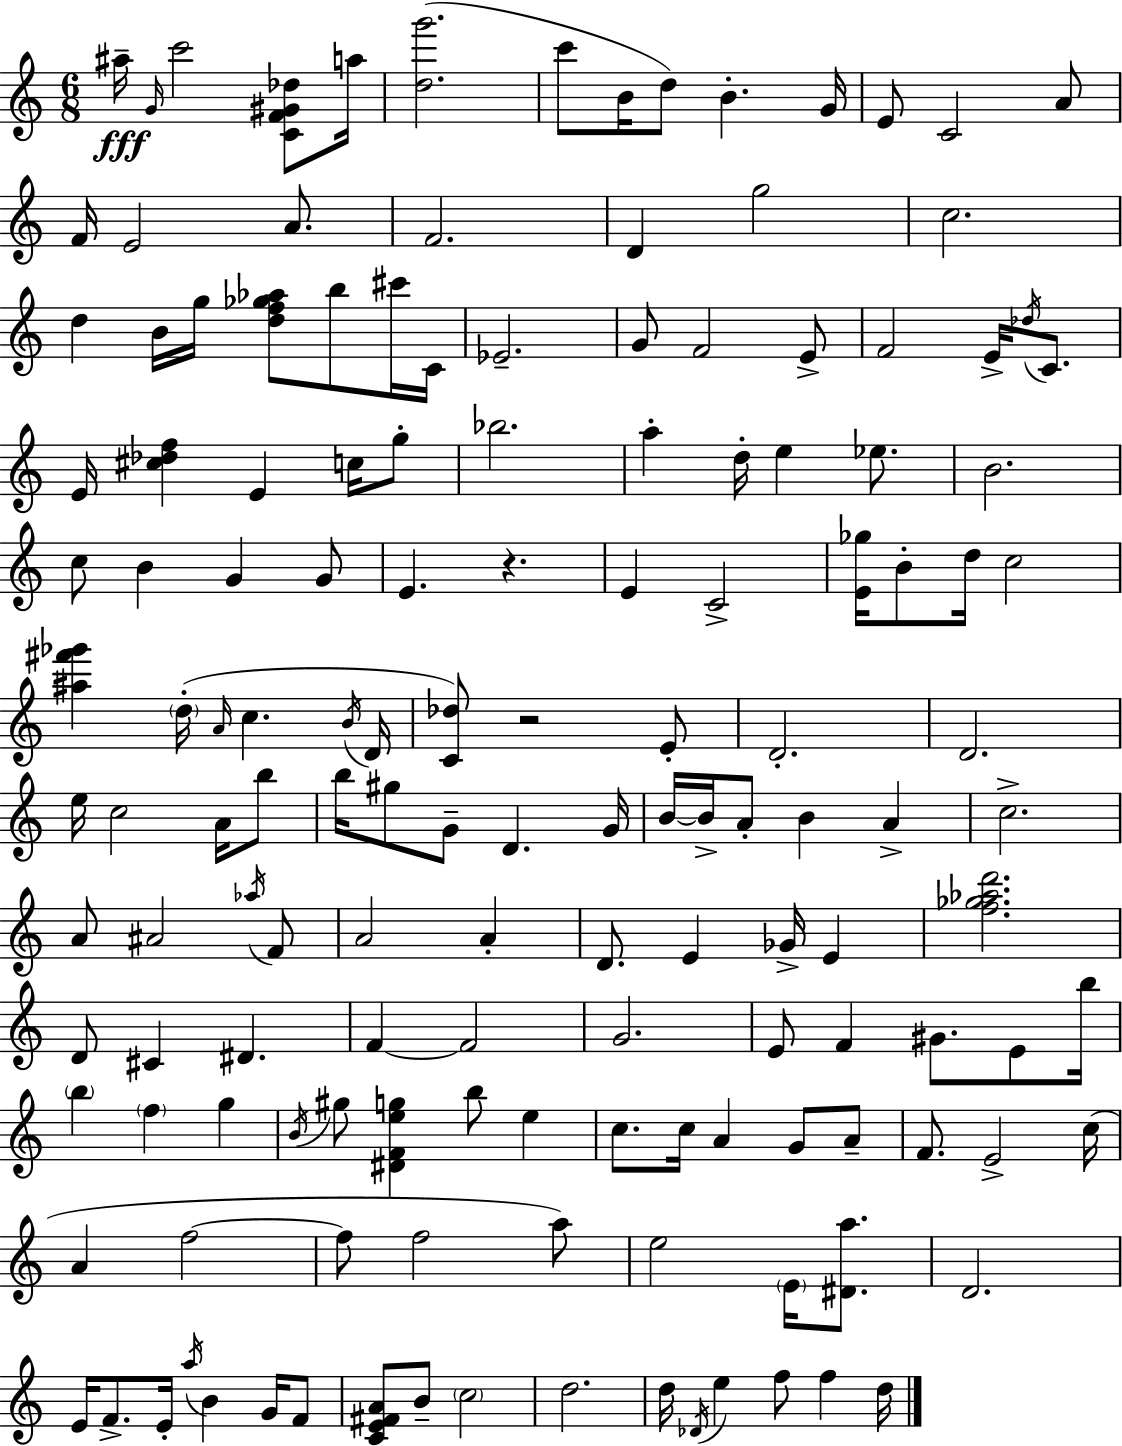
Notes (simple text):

A#5/s {G4/s} C6/h [C4,F4,G#4,Db5]/e A5/s [D5,G6]/h. C6/e B4/s D5/e B4/q. G4/s E4/e C4/h A4/e F4/s E4/h A4/e. F4/h. D4/q G5/h C5/h. D5/q B4/s G5/s [D5,F5,Gb5,Ab5]/e B5/e C#6/s C4/s Eb4/h. G4/e F4/h E4/e F4/h E4/s {Db5/s} C4/e. E4/s [C#5,Db5,F5]/q E4/q C5/s G5/e Bb5/h. A5/q D5/s E5/q Eb5/e. B4/h. C5/e B4/q G4/q G4/e E4/q. R/q. E4/q C4/h [E4,Gb5]/s B4/e D5/s C5/h [A#5,F#6,Gb6]/q D5/s {A4/s} C5/q. {B4/s} D4/s [C4,Db5]/e R/h E4/e D4/h. D4/h. E5/s C5/h A4/s B5/e B5/s G#5/e G4/e D4/q. G4/s B4/s B4/s A4/e B4/q A4/q C5/h. A4/e A#4/h {Ab5/s} F4/e A4/h A4/q D4/e. E4/q Gb4/s E4/q [F5,Gb5,Ab5,D6]/h. D4/e C#4/q D#4/q. F4/q F4/h G4/h. E4/e F4/q G#4/e. E4/e B5/s B5/q F5/q G5/q {B4/s} G#5/e [D#4,F4,E5,G5]/q B5/e E5/q C5/e. C5/s A4/q G4/e A4/e F4/e. E4/h C5/s A4/q F5/h F5/e F5/h A5/e E5/h E4/s [D#4,A5]/e. D4/h. E4/s F4/e. E4/s {A5/s} B4/q G4/s F4/e [C4,E4,F#4,A4]/e B4/e C5/h D5/h. D5/s {Db4/s} E5/q F5/e F5/q D5/s